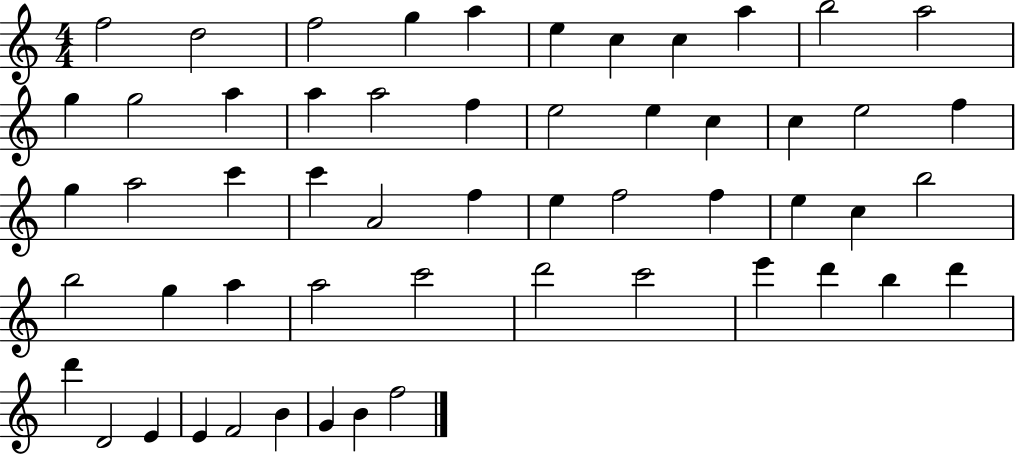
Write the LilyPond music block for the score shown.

{
  \clef treble
  \numericTimeSignature
  \time 4/4
  \key c \major
  f''2 d''2 | f''2 g''4 a''4 | e''4 c''4 c''4 a''4 | b''2 a''2 | \break g''4 g''2 a''4 | a''4 a''2 f''4 | e''2 e''4 c''4 | c''4 e''2 f''4 | \break g''4 a''2 c'''4 | c'''4 a'2 f''4 | e''4 f''2 f''4 | e''4 c''4 b''2 | \break b''2 g''4 a''4 | a''2 c'''2 | d'''2 c'''2 | e'''4 d'''4 b''4 d'''4 | \break d'''4 d'2 e'4 | e'4 f'2 b'4 | g'4 b'4 f''2 | \bar "|."
}